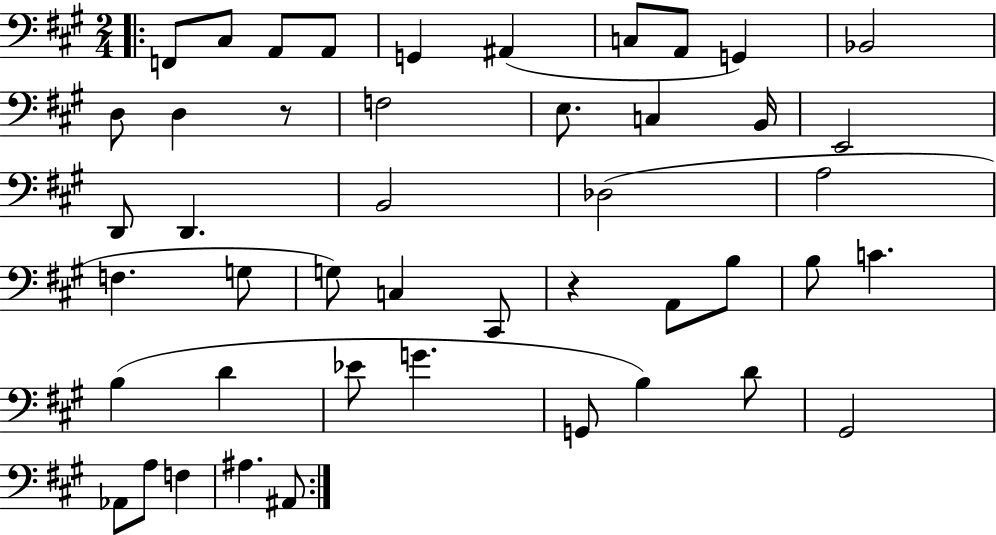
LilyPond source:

{
  \clef bass
  \numericTimeSignature
  \time 2/4
  \key a \major
  \repeat volta 2 { \bar ".|:" f,8 cis8 a,8 a,8 | g,4 ais,4( | c8 a,8 g,4) | bes,2 | \break d8 d4 r8 | f2 | e8. c4 b,16 | e,2 | \break d,8 d,4. | b,2 | des2( | a2 | \break f4. g8 | g8) c4 cis,8 | r4 a,8 b8 | b8 c'4. | \break b4( d'4 | ees'8 g'4. | g,8 b4) d'8 | gis,2 | \break aes,8 a8 f4 | ais4. ais,8 | }
}